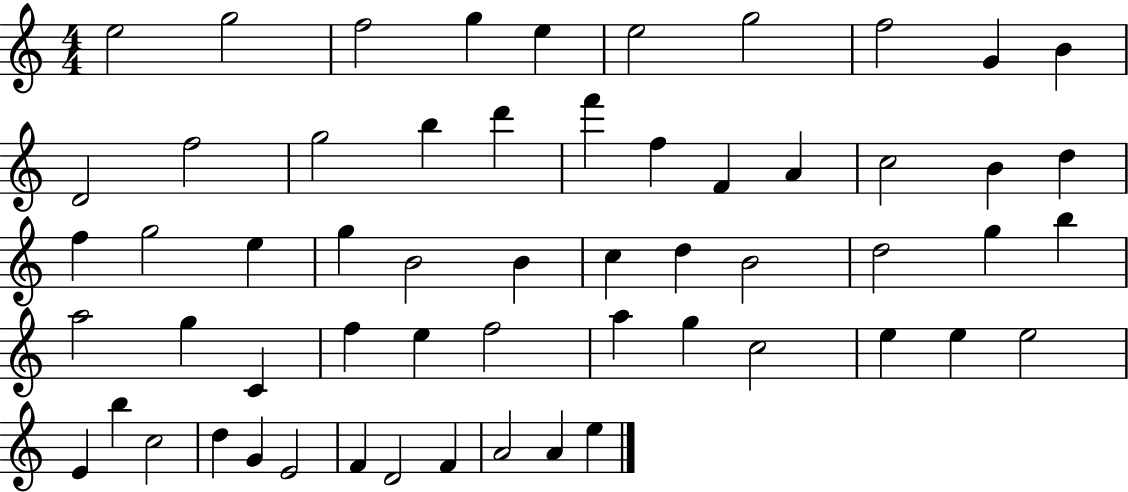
{
  \clef treble
  \numericTimeSignature
  \time 4/4
  \key c \major
  e''2 g''2 | f''2 g''4 e''4 | e''2 g''2 | f''2 g'4 b'4 | \break d'2 f''2 | g''2 b''4 d'''4 | f'''4 f''4 f'4 a'4 | c''2 b'4 d''4 | \break f''4 g''2 e''4 | g''4 b'2 b'4 | c''4 d''4 b'2 | d''2 g''4 b''4 | \break a''2 g''4 c'4 | f''4 e''4 f''2 | a''4 g''4 c''2 | e''4 e''4 e''2 | \break e'4 b''4 c''2 | d''4 g'4 e'2 | f'4 d'2 f'4 | a'2 a'4 e''4 | \break \bar "|."
}